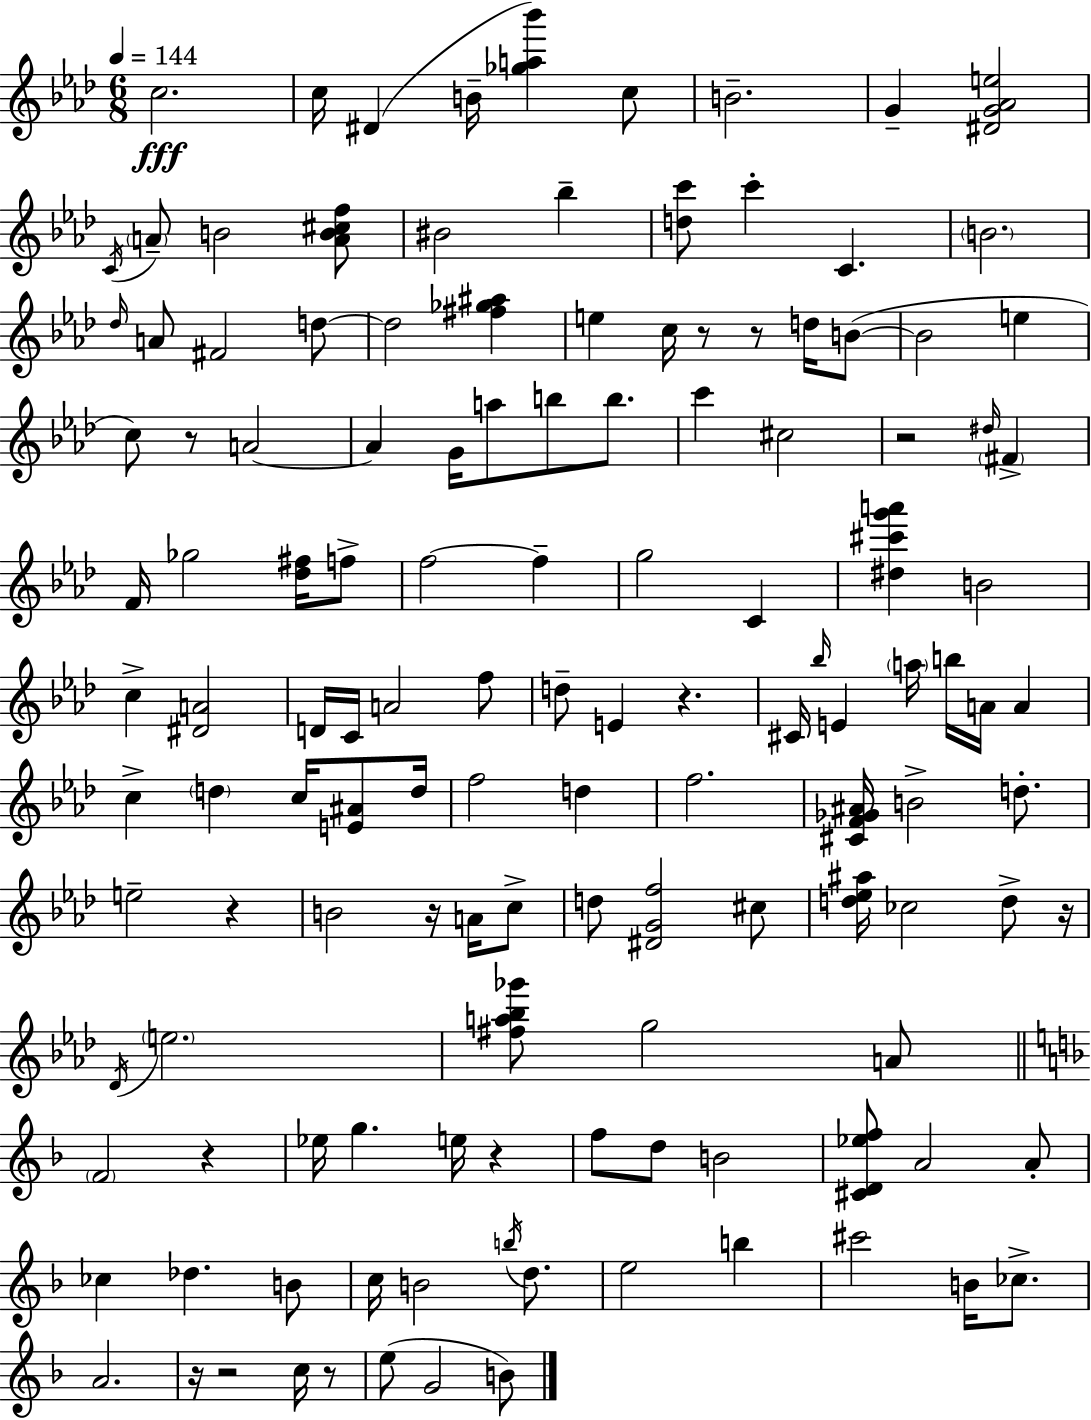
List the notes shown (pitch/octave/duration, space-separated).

C5/h. C5/s D#4/q B4/s [Gb5,A5,Bb6]/q C5/e B4/h. G4/q [D#4,G4,Ab4,E5]/h {C4/s} A4/e B4/h [A4,B4,C#5,F5]/e B#4/h Bb5/q [D5,C6]/e C6/q C4/q. B4/h. {Db5/s} A4/e F#4/h D5/e D5/h [F#5,Gb5,A#5]/q E5/q C5/s R/e R/e D5/s B4/e B4/h E5/q C5/e R/e A4/h A4/q G4/s A5/e B5/e B5/e. C6/q C#5/h R/h {D#5/s} F#4/q F4/s Gb5/h [Db5,F#5]/s F5/e F5/h F5/q G5/h C4/q [D#5,C#6,G6,A6]/q B4/h C5/q [D#4,A4]/h D4/s C4/s A4/h F5/e D5/e E4/q R/q. C#4/s {Bb5/s} E4/q A5/s B5/s A4/s A4/q C5/q D5/q C5/s [E4,A#4]/e D5/s F5/h D5/q F5/h. [C#4,F4,Gb4,A#4]/s B4/h D5/e. E5/h R/q B4/h R/s A4/s C5/e D5/e [D#4,G4,F5]/h C#5/e [D5,Eb5,A#5]/s Cb5/h D5/e R/s {Db4/s} E5/h. [F#5,A5,Bb5,Gb6]/e G5/h A4/e F4/h R/q Eb5/s G5/q. E5/s R/q F5/e D5/e B4/h [C#4,D4,Eb5,F5]/e A4/h A4/e Cb5/q Db5/q. B4/e C5/s B4/h {B5/s} D5/e. E5/h B5/q C#6/h B4/s Cb5/e. A4/h. R/s R/h C5/s R/e E5/e G4/h B4/e